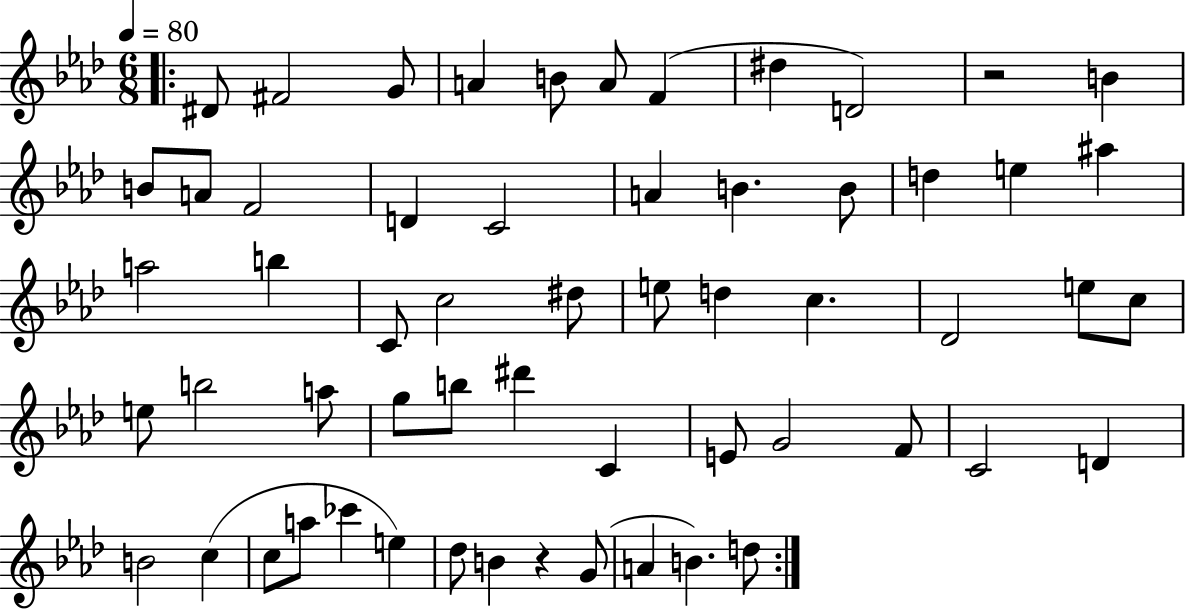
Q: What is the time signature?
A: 6/8